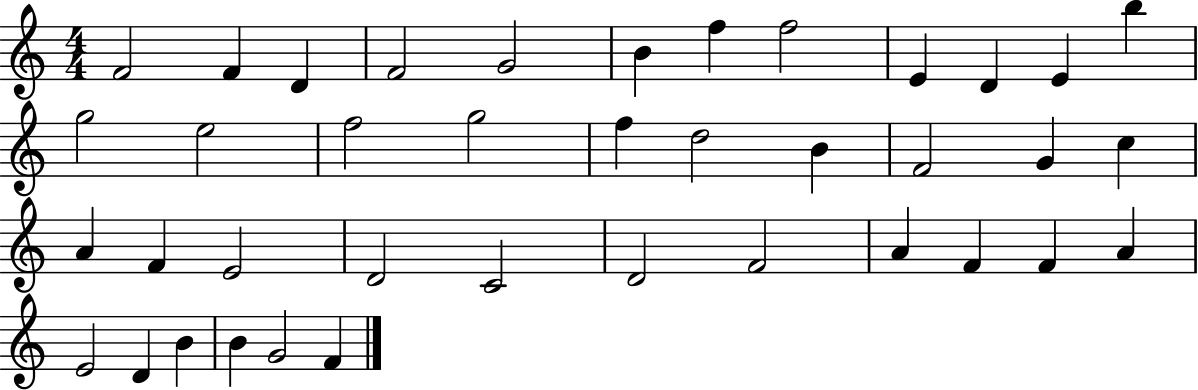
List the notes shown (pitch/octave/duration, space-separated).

F4/h F4/q D4/q F4/h G4/h B4/q F5/q F5/h E4/q D4/q E4/q B5/q G5/h E5/h F5/h G5/h F5/q D5/h B4/q F4/h G4/q C5/q A4/q F4/q E4/h D4/h C4/h D4/h F4/h A4/q F4/q F4/q A4/q E4/h D4/q B4/q B4/q G4/h F4/q